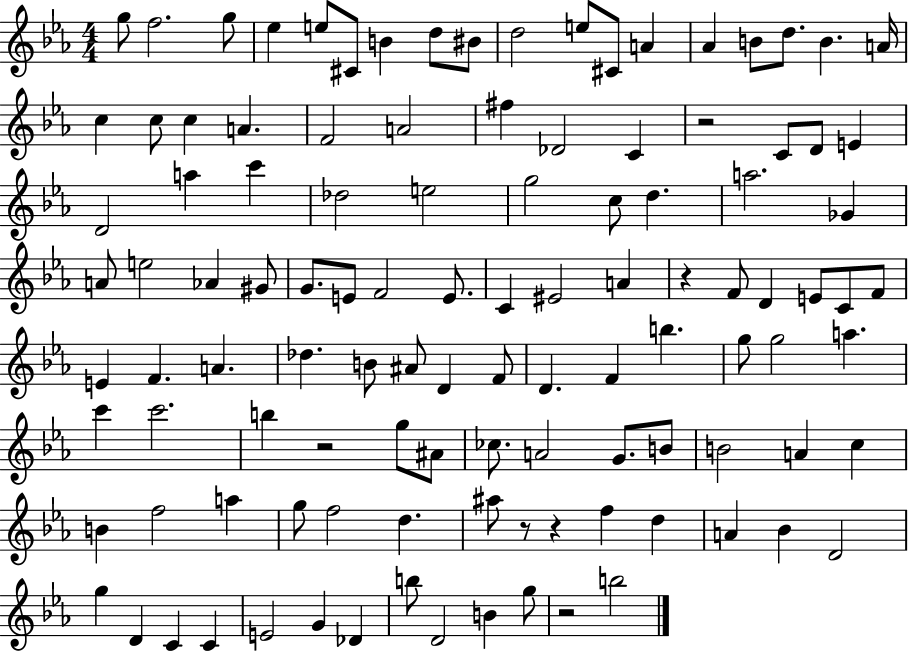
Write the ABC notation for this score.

X:1
T:
M:4/4
L:1/8
K:Eb
g f6 g | e2 =e ^C =B2 d ^B | d4 =e ^C =A2 | A2 =B d3/2 =B3 =A/2 |
c2 c c2 =A3 | F4 =A4 | ^f2 _D4 C2 | z4 C D =E2 |
D4 =a2 c'2 | _d4 =e4 | g4 c d3 | =a6 _G2 |
=A =e4 _A2 ^G | G3/2 =E F4 =E3/2 | C2 ^E4 =A2 | z2 F D2 =E C F |
=E2 F3 =A3 | _d3 =B ^A =D2 F | D3 F2 =b3 | g g4 =a3 |
c'2 c'6 | =b2 z4 g ^A | _c3/2 =A4 G3/2 =B | =B4 =A2 c2 |
=B2 f4 =a2 | g f4 d3 | ^a z z2 f2 d2 | =A2 B2 D4 |
g2 D2 C2 C2 | =E4 G2 _D2 | =b D4 =B2 g | z4 =b4 |]